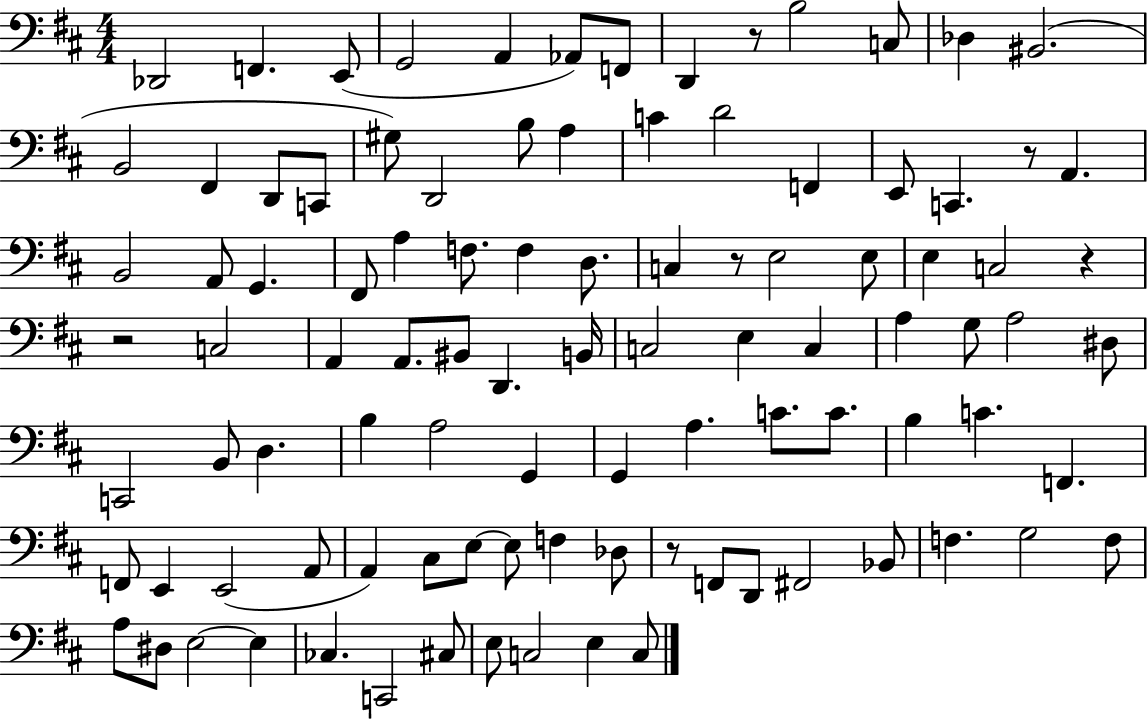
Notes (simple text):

Db2/h F2/q. E2/e G2/h A2/q Ab2/e F2/e D2/q R/e B3/h C3/e Db3/q B#2/h. B2/h F#2/q D2/e C2/e G#3/e D2/h B3/e A3/q C4/q D4/h F2/q E2/e C2/q. R/e A2/q. B2/h A2/e G2/q. F#2/e A3/q F3/e. F3/q D3/e. C3/q R/e E3/h E3/e E3/q C3/h R/q R/h C3/h A2/q A2/e. B#2/e D2/q. B2/s C3/h E3/q C3/q A3/q G3/e A3/h D#3/e C2/h B2/e D3/q. B3/q A3/h G2/q G2/q A3/q. C4/e. C4/e. B3/q C4/q. F2/q. F2/e E2/q E2/h A2/e A2/q C#3/e E3/e E3/e F3/q Db3/e R/e F2/e D2/e F#2/h Bb2/e F3/q. G3/h F3/e A3/e D#3/e E3/h E3/q Cb3/q. C2/h C#3/e E3/e C3/h E3/q C3/e